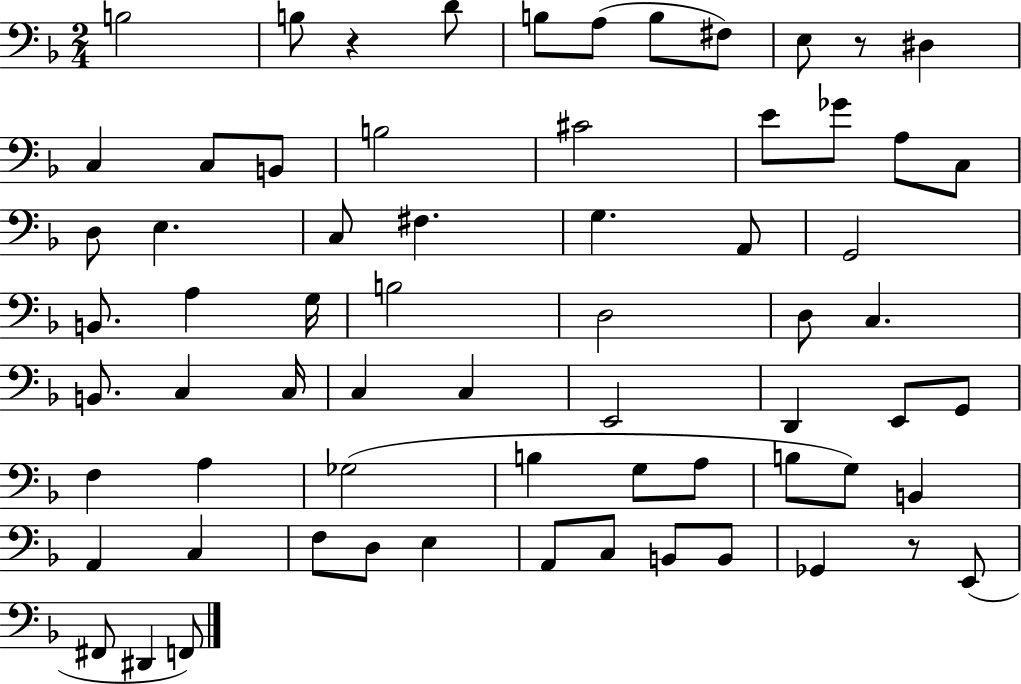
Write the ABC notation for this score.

X:1
T:
M:2/4
L:1/8
K:F clef=bass
=B,4 | =B, z2 D | =B, (A, =B, ^F,) | E, z ^D,2 |
C,2 C, =B,, | =B,4 | ^C4 | E _G A, C, |
D, E,3 | C, ^F,3 | G,3 A,, | G,,4 |
=B,,3/2 A,2 G,/2 | =B,4 | D,4 | D, C,3 |
=B,,3/2 C,2 C,/2 | C,2 C,2 | E,,4 | D,,2 E,, G,, |
F,2 A,2 | (_G,4 | =B,2 G, A, | =B, G,) =B,,2 |
A,,2 C,2 | F, D, E,2 | A,, C, =B,, =B,, | _G,,2 z (E,, |
^F,, ^D,,2 =F,,) |]